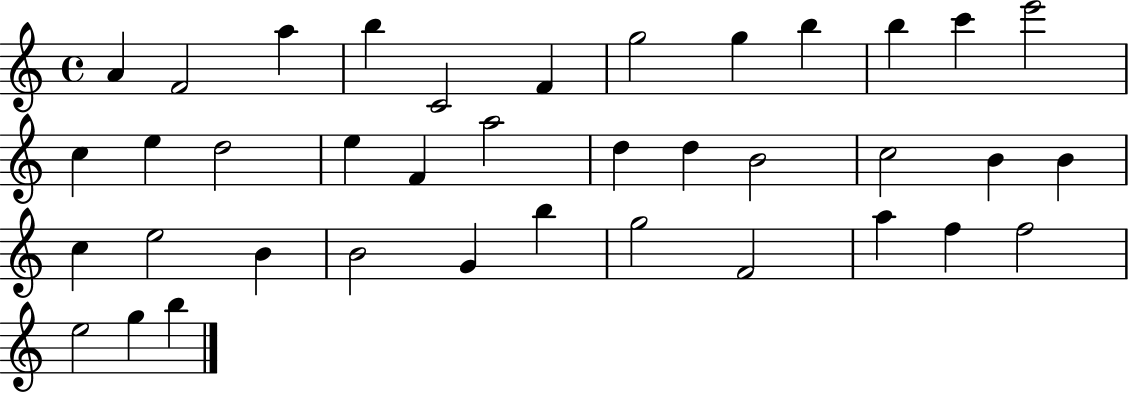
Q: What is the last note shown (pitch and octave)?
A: B5